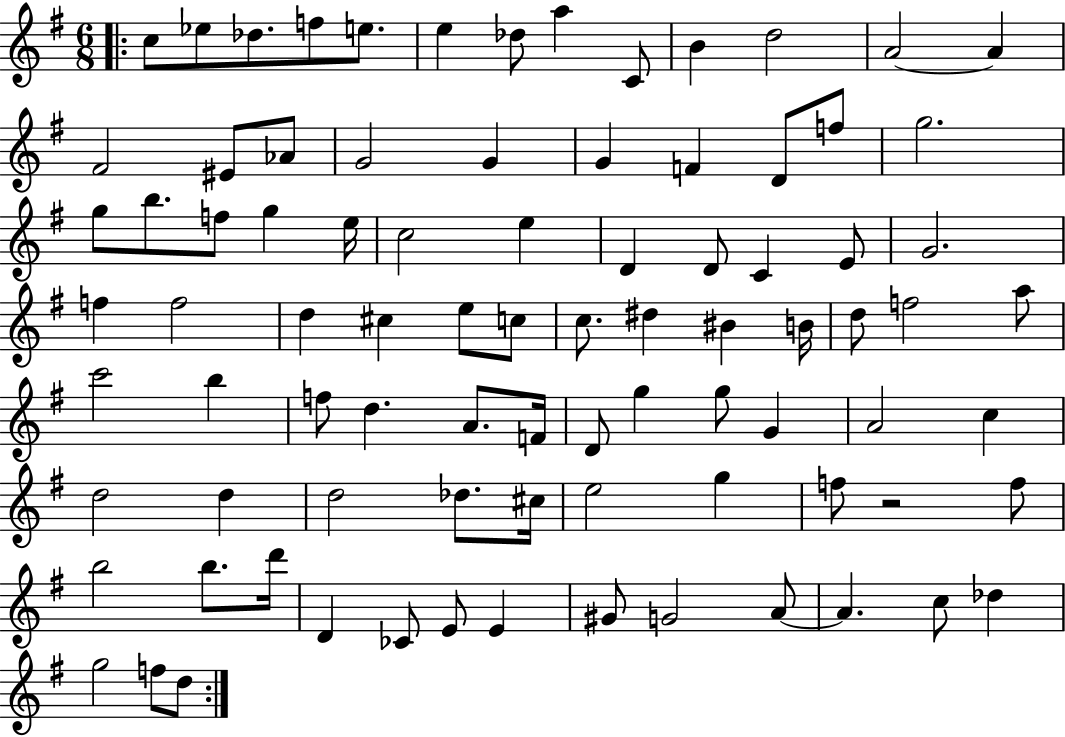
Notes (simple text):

C5/e Eb5/e Db5/e. F5/e E5/e. E5/q Db5/e A5/q C4/e B4/q D5/h A4/h A4/q F#4/h E#4/e Ab4/e G4/h G4/q G4/q F4/q D4/e F5/e G5/h. G5/e B5/e. F5/e G5/q E5/s C5/h E5/q D4/q D4/e C4/q E4/e G4/h. F5/q F5/h D5/q C#5/q E5/e C5/e C5/e. D#5/q B#4/q B4/s D5/e F5/h A5/e C6/h B5/q F5/e D5/q. A4/e. F4/s D4/e G5/q G5/e G4/q A4/h C5/q D5/h D5/q D5/h Db5/e. C#5/s E5/h G5/q F5/e R/h F5/e B5/h B5/e. D6/s D4/q Cb4/e E4/e E4/q G#4/e G4/h A4/e A4/q. C5/e Db5/q G5/h F5/e D5/e